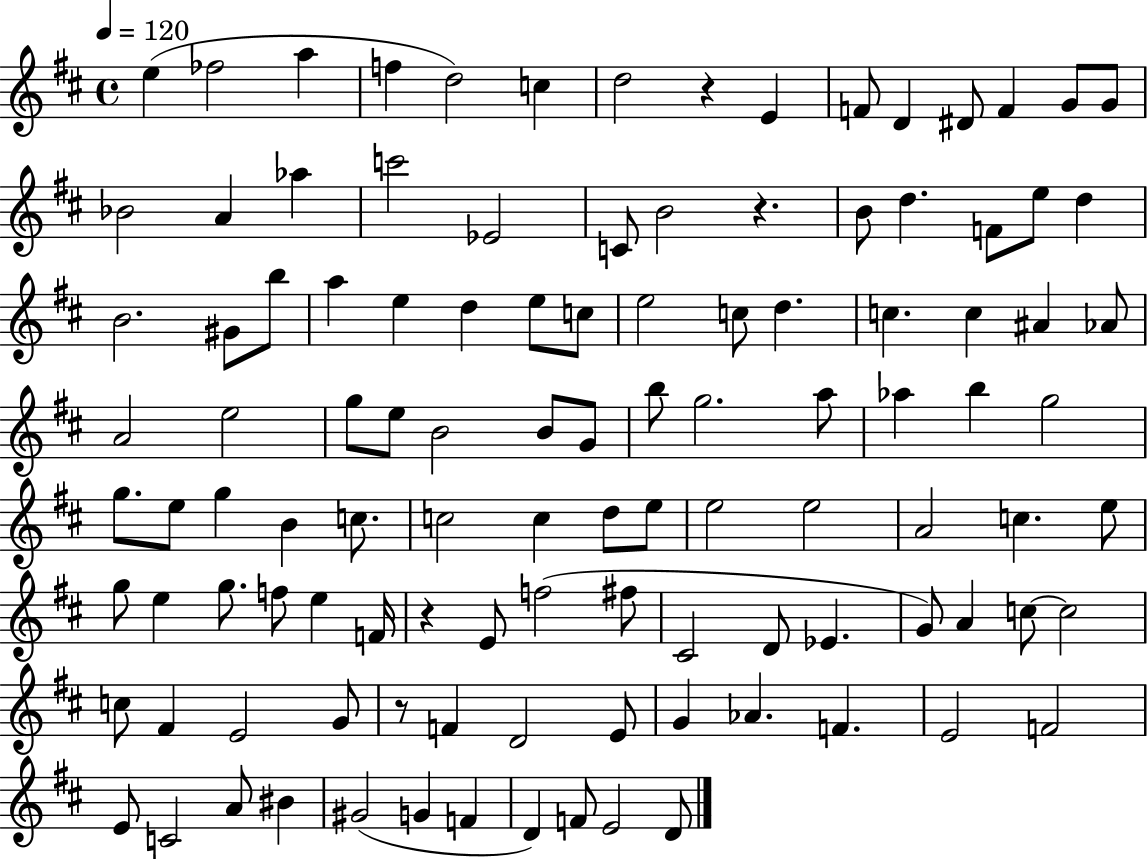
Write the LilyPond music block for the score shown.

{
  \clef treble
  \time 4/4
  \defaultTimeSignature
  \key d \major
  \tempo 4 = 120
  e''4( fes''2 a''4 | f''4 d''2) c''4 | d''2 r4 e'4 | f'8 d'4 dis'8 f'4 g'8 g'8 | \break bes'2 a'4 aes''4 | c'''2 ees'2 | c'8 b'2 r4. | b'8 d''4. f'8 e''8 d''4 | \break b'2. gis'8 b''8 | a''4 e''4 d''4 e''8 c''8 | e''2 c''8 d''4. | c''4. c''4 ais'4 aes'8 | \break a'2 e''2 | g''8 e''8 b'2 b'8 g'8 | b''8 g''2. a''8 | aes''4 b''4 g''2 | \break g''8. e''8 g''4 b'4 c''8. | c''2 c''4 d''8 e''8 | e''2 e''2 | a'2 c''4. e''8 | \break g''8 e''4 g''8. f''8 e''4 f'16 | r4 e'8 f''2( fis''8 | cis'2 d'8 ees'4. | g'8) a'4 c''8~ c''2 | \break c''8 fis'4 e'2 g'8 | r8 f'4 d'2 e'8 | g'4 aes'4. f'4. | e'2 f'2 | \break e'8 c'2 a'8 bis'4 | gis'2( g'4 f'4 | d'4) f'8 e'2 d'8 | \bar "|."
}